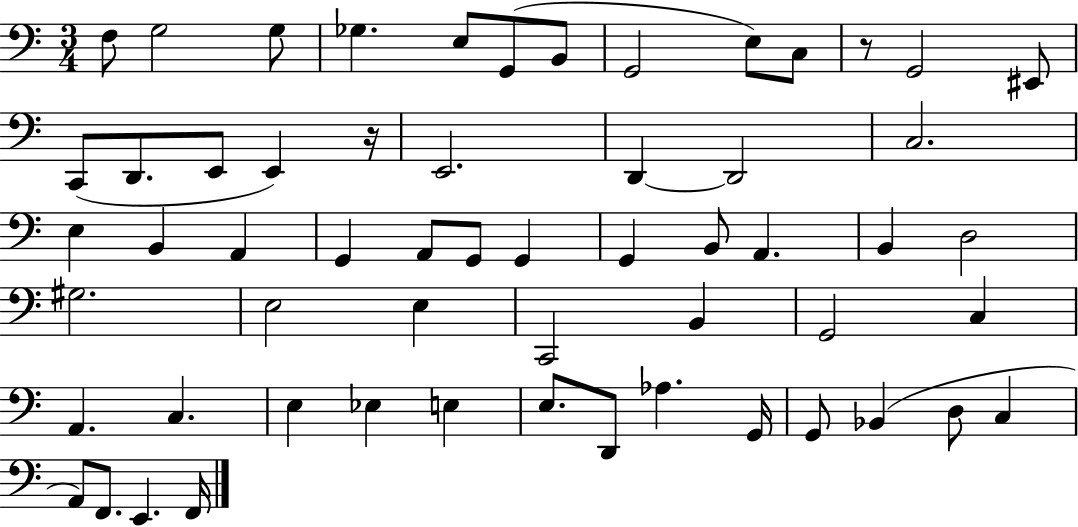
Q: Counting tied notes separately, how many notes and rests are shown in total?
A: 58